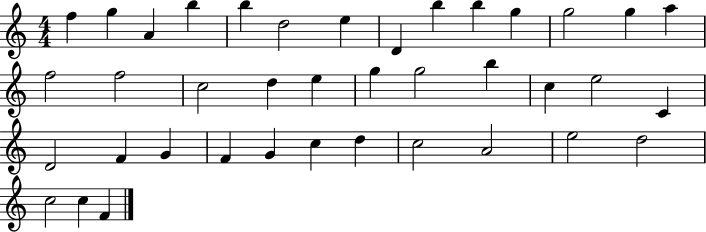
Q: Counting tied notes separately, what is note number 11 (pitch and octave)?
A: G5